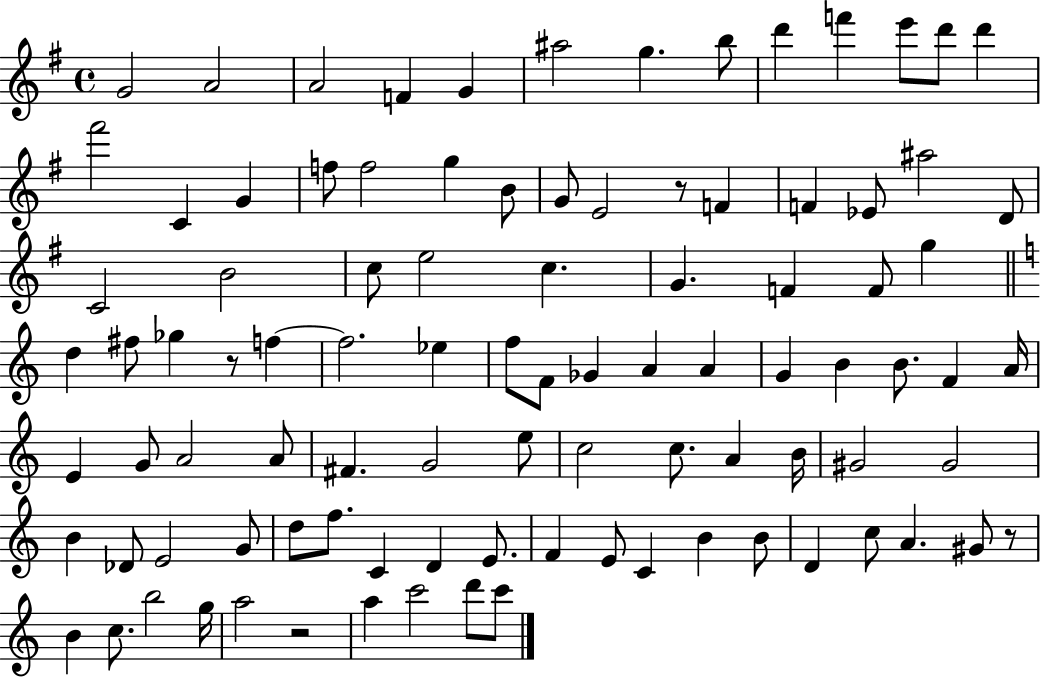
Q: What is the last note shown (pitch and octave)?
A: C6